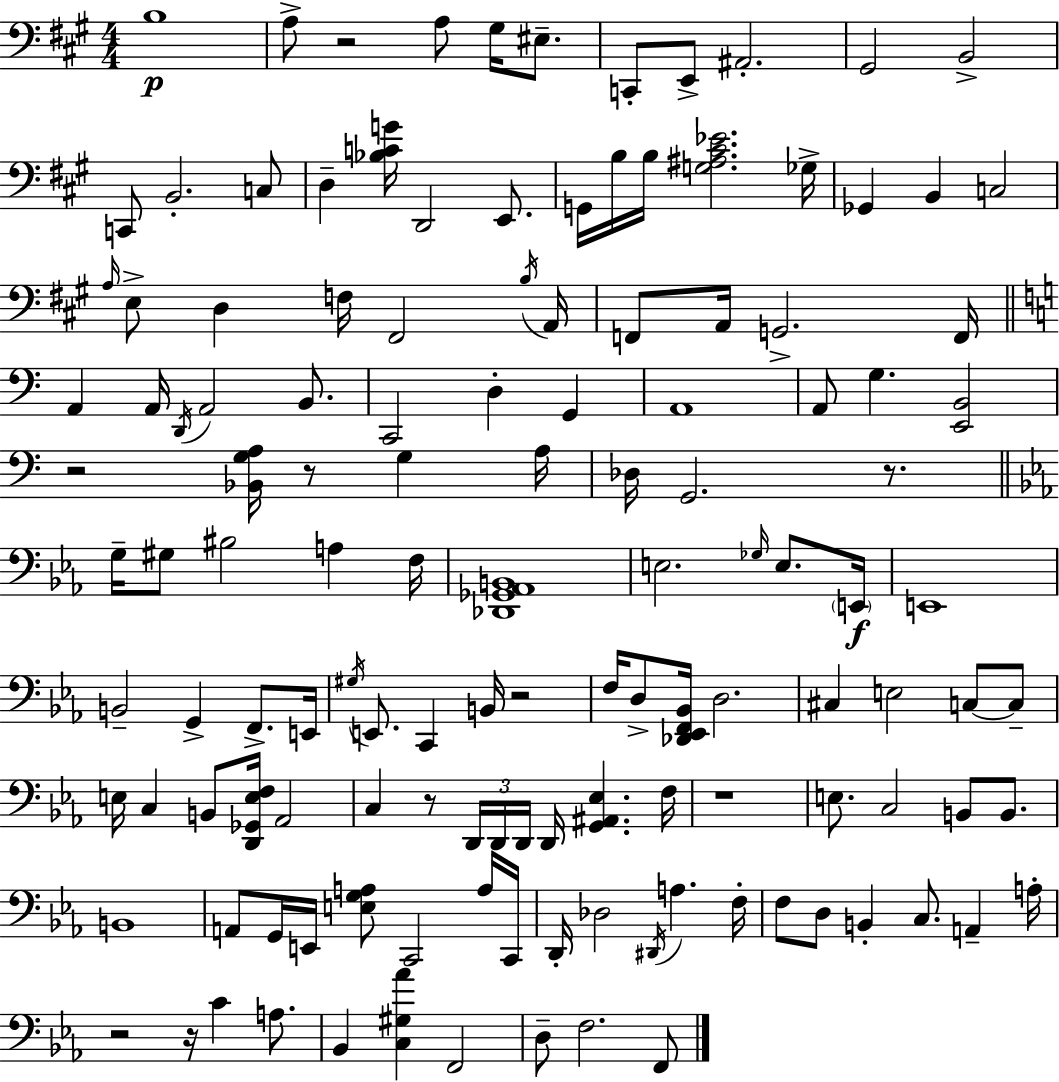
X:1
T:
M:4/4
L:1/8
K:A clef=bass
!p!B,8 | !accent!A, z4 A, G,/2 !tenuto!^E,3/2 | .=C,, !accent!E,, .^A,,6 | G,,4 !accent!B,,4 |
=C,, .B,,6 =C, | !tenuto!D,2 [_B,=C=G]/2 D,,4 E,,3/2 | =G,,/2 B,/2 B,/2 [=G,^A,C_E]6 !accent!_G,/2 | _G,,2 B,,2 =C,4 |
{A,/2} !accent!E, D,2 =F,/2 ^F,,4 {/B,/2} A,,/2 | =F,, A,,/2 !accent!=G,,6 =F,,/2 ||
K:C clef=bass
A,,2 A,,/2 {/D,,/2} A,,4 B,,3/2 | C,,4 .D,2 G,,2 | A,,8 | A,, G,3 [E,,B,,]4 |
z4 [_B,,G,A,]/2 z G,2 A,/2 | _D,/2 G,,6 z3/2 ||
K:Eb clef=bass
!tenuto!G,/2 ^G, ^B,4 =A,2 F,/2 | [_D,,_G,,A,,=B,,]8 | =E,6 {_G,/2} =E,3/2 !f!=E,,/2 | =E,,8 |
!tenuto!=B,,4 !accent!G,,2 !accent!F,,3/2 =E,,/2 | {/^G,/2} =E,,3/2 C,,2 =B,,/2 z4 | F,/2 !accent!D, [_D,,E,,F,,B,,]/2 =D,6 | ^C,2 =E,4 =C,- !tenuto!=C, |
=E,/2 C,2 =B,, [D,,_G,,=E,F,]/2 A,,4 | C,2 z (3D,,/2 D,,/2 D,,/2 D,,/2 [G,,^A,,E,]3 F,/2 | z8 | =E,3/2 C,4 =B,, =B,,3/2 |
=B,,8 | =A,, G,,/2 =E,,/2 [=E,G,=A,] C,,4 =A,/2 C,,/2 | .D,,/2 _D,4 {/^D,,/2} =A,3 .F,/2 | F, D, .=B,,2 C,3/2 !tenuto!=A,,2 .=A,/2 |
z4 z/2 C2 =A,3/2 | B,,2 [C,^G,A]2 F,,4 | !tenuto!D, F,6 F,, |]